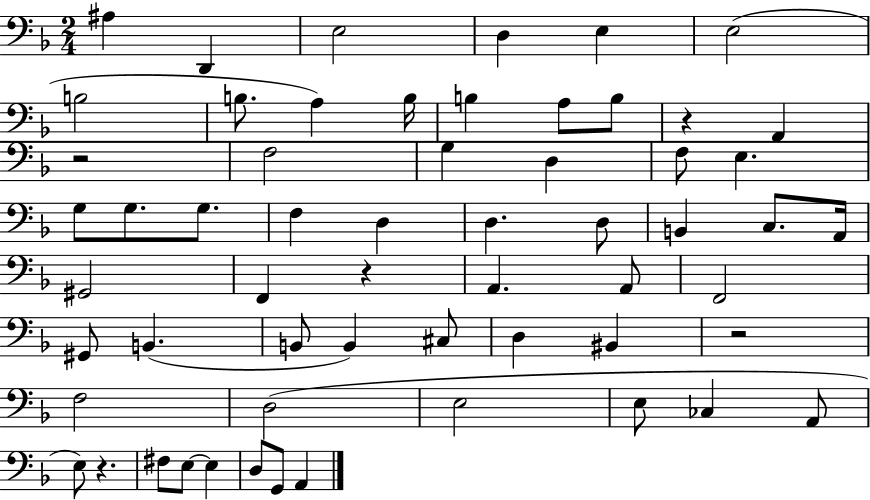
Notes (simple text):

A#3/q D2/q E3/h D3/q E3/q E3/h B3/h B3/e. A3/q B3/s B3/q A3/e B3/e R/q A2/q R/h F3/h G3/q D3/q F3/e E3/q. G3/e G3/e. G3/e. F3/q D3/q D3/q. D3/e B2/q C3/e. A2/s G#2/h F2/q R/q A2/q. A2/e F2/h G#2/e B2/q. B2/e B2/q C#3/e D3/q B#2/q R/h F3/h D3/h E3/h E3/e Cb3/q A2/e E3/e R/q. F#3/e E3/e E3/q D3/e G2/e A2/q